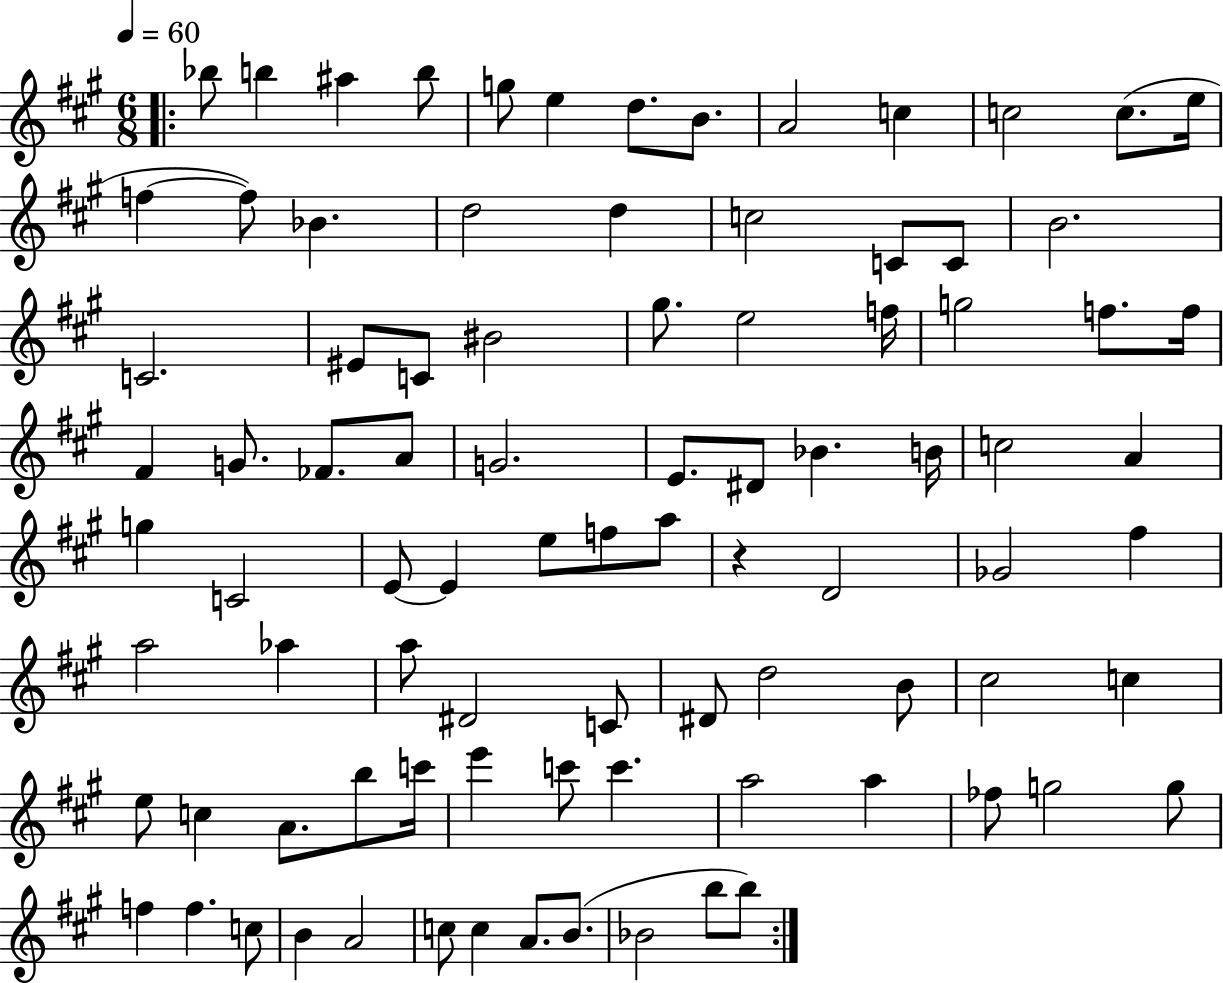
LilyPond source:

{
  \clef treble
  \numericTimeSignature
  \time 6/8
  \key a \major
  \tempo 4 = 60
  \repeat volta 2 { \bar ".|:" bes''8 b''4 ais''4 b''8 | g''8 e''4 d''8. b'8. | a'2 c''4 | c''2 c''8.( e''16 | \break f''4~ f''8) bes'4. | d''2 d''4 | c''2 c'8 c'8 | b'2. | \break c'2. | eis'8 c'8 bis'2 | gis''8. e''2 f''16 | g''2 f''8. f''16 | \break fis'4 g'8. fes'8. a'8 | g'2. | e'8. dis'8 bes'4. b'16 | c''2 a'4 | \break g''4 c'2 | e'8~ e'4 e''8 f''8 a''8 | r4 d'2 | ges'2 fis''4 | \break a''2 aes''4 | a''8 dis'2 c'8 | dis'8 d''2 b'8 | cis''2 c''4 | \break e''8 c''4 a'8. b''8 c'''16 | e'''4 c'''8 c'''4. | a''2 a''4 | fes''8 g''2 g''8 | \break f''4 f''4. c''8 | b'4 a'2 | c''8 c''4 a'8. b'8.( | bes'2 b''8 b''8) | \break }
}